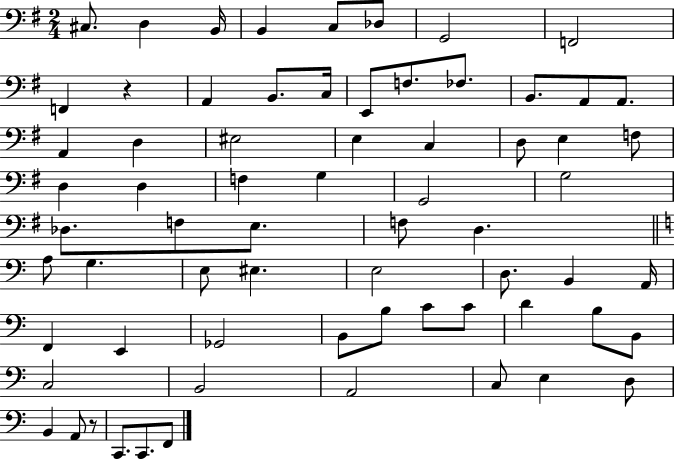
C#3/e. D3/q B2/s B2/q C3/e Db3/e G2/h F2/h F2/q R/q A2/q B2/e. C3/s E2/e F3/e. Fb3/e. B2/e. A2/e A2/e. A2/q D3/q E#3/h E3/q C3/q D3/e E3/q F3/e D3/q D3/q F3/q G3/q G2/h G3/h Db3/e. F3/e E3/e. F3/e D3/q. A3/e G3/q. E3/e E#3/q. E3/h D3/e. B2/q A2/s F2/q E2/q Gb2/h B2/e B3/e C4/e C4/e D4/q B3/e B2/e C3/h B2/h A2/h C3/e E3/q D3/e B2/q A2/e R/e C2/e. C2/e. F2/e